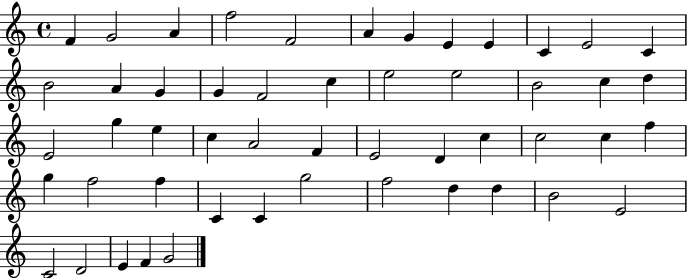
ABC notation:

X:1
T:
M:C
L:1/8
K:C
F2 G4 A2 | f4 F4 | A2 G2 E2 E2 | C2 E4 C2 |
B4 A2 G2 | G2 F4 c2 | e4 e4 | B4 c2 d2 |
E4 g2 e2 | c2 A4 F2 | E4 D2 c2 | c4 c2 f2 |
g2 f4 f2 | C2 C2 g4 | f4 d2 d2 | B4 E4 |
C4 D4 | E2 F2 G4 |]